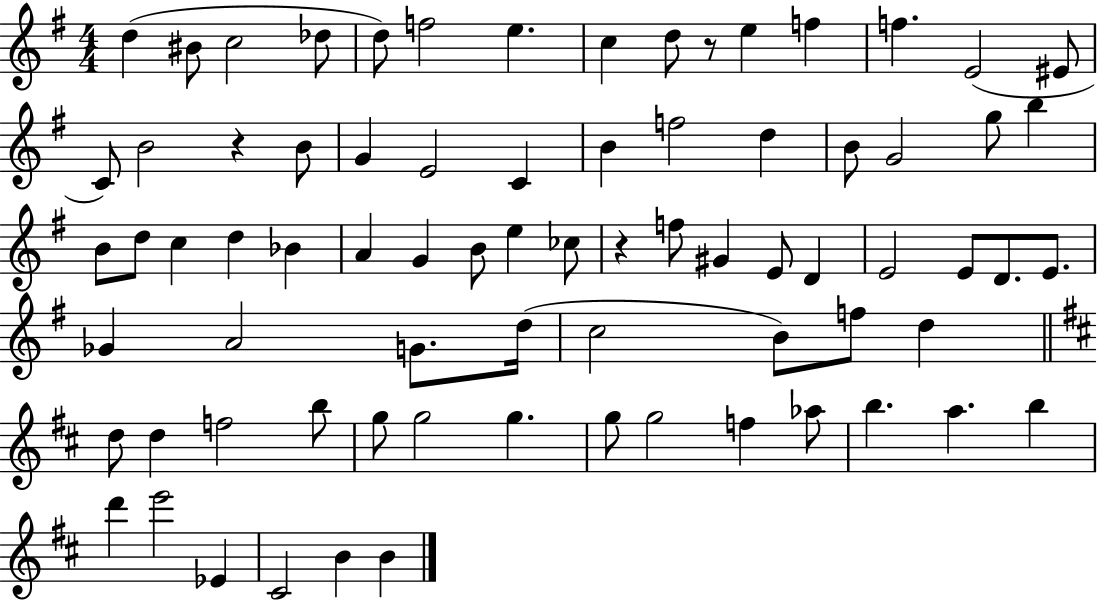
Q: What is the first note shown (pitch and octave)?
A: D5